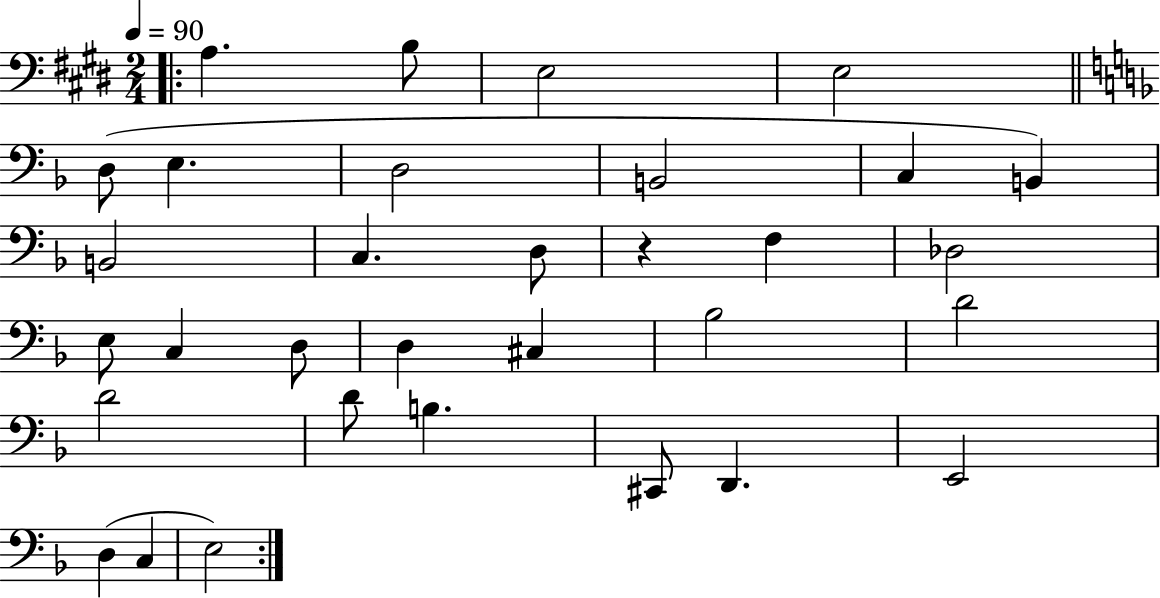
A3/q. B3/e E3/h E3/h D3/e E3/q. D3/h B2/h C3/q B2/q B2/h C3/q. D3/e R/q F3/q Db3/h E3/e C3/q D3/e D3/q C#3/q Bb3/h D4/h D4/h D4/e B3/q. C#2/e D2/q. E2/h D3/q C3/q E3/h